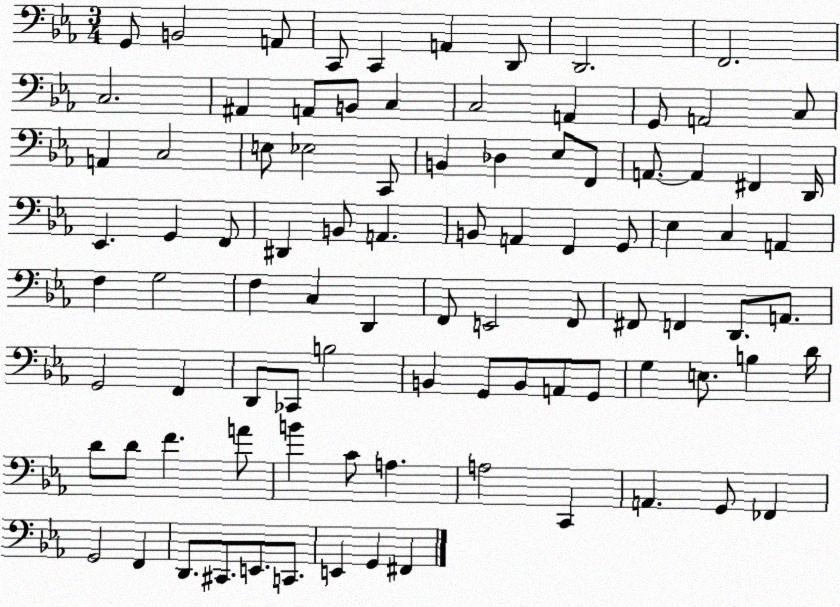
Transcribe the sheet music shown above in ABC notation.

X:1
T:
M:3/4
L:1/8
K:Eb clef=bass
G,, =B,,4 =A,, | C,, C,,2 =A,,2 D,, | D,,6 | F,,6 |
C,6 | ^A,,2 =A,, =B,, C,2 | C,4 =A,,2 | G,, =A,,4 C, |
=A,,2 C,4 | =E, _E,4 C,, | =B,,2 _D,2 E, F,, | =A,,3/2- =A,,2 ^F,,2 D,,/2 |
E,,3 G,,2 F,, | ^D,,2 =B,, =A,,3 | =B,, =A,,2 F,,2 G,, | E,2 C,2 =A,,2 |
F,2 G,4 | F,2 C,2 D,,2 | F,, =E,,4 F,, | ^F,, =F,,2 D,,3/2 =A,,3/2 |
G,,4 F,,2 | D,, _C,, =B,4 | =B,,2 G,, =B,, =A,, G,, | G,2 =E,3/2 =B,2 D/2 |
D D F3 =A | =B2 C =A,3 | =A,4 C,,2 | =A,,3 G,, _F,,2 |
G,,4 F,,2 | D,,3/2 ^C,,3/2 =E,,3/2 =C,,3/2 | =E,,2 G,,2 ^F,,2 |]